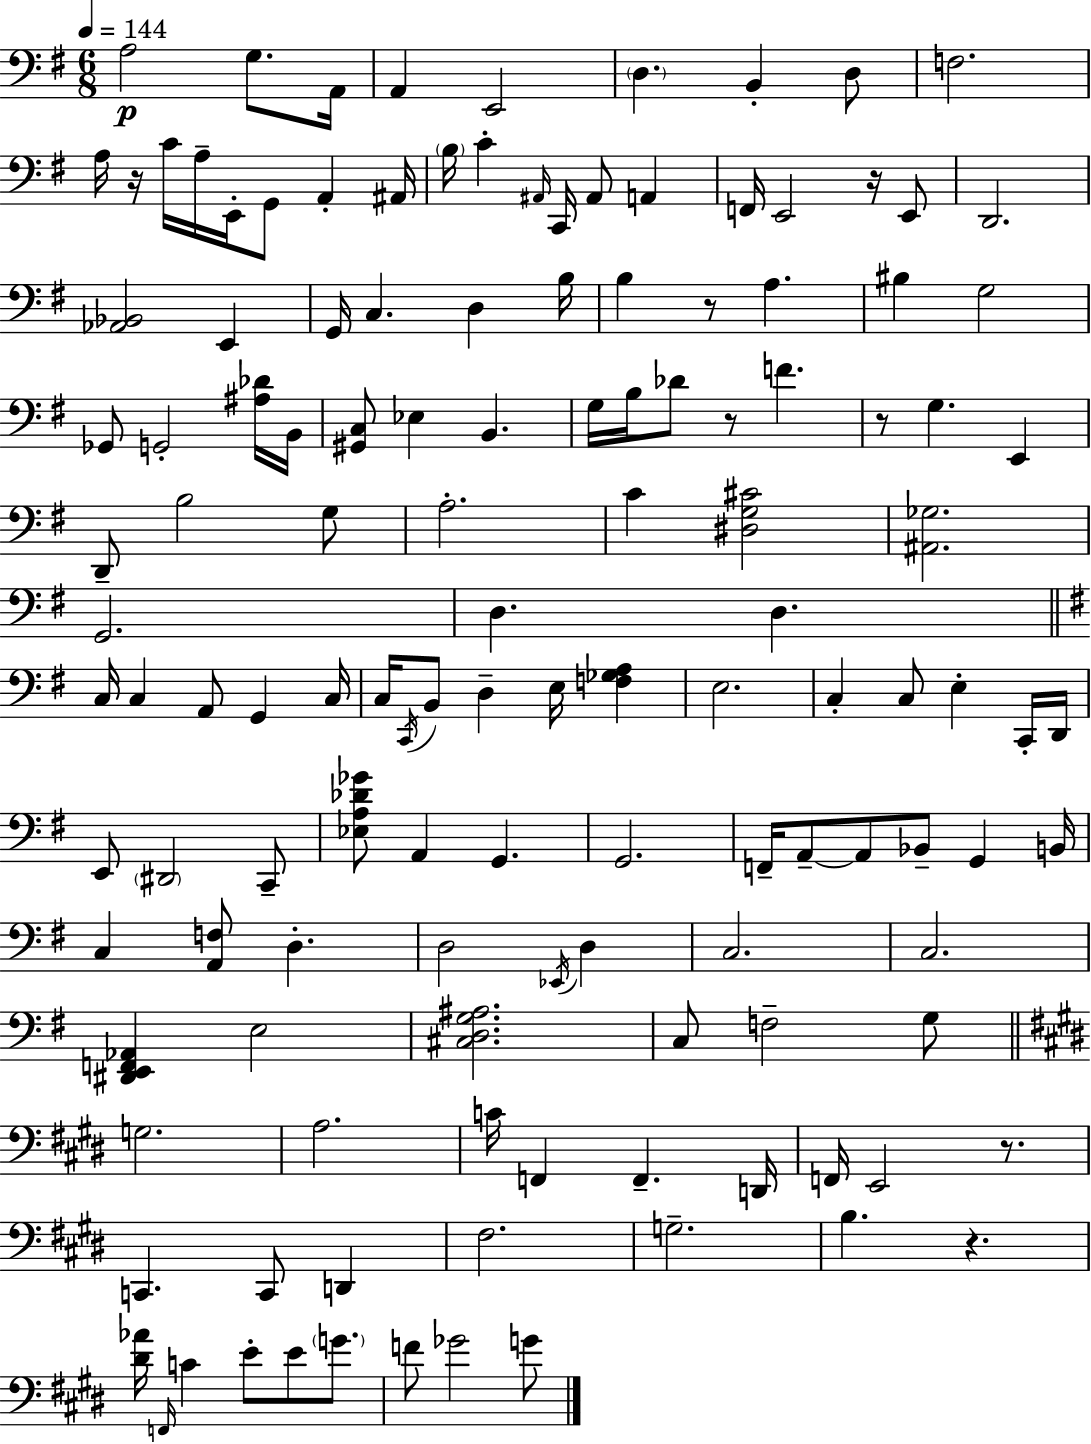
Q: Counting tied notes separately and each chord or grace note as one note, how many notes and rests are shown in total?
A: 133